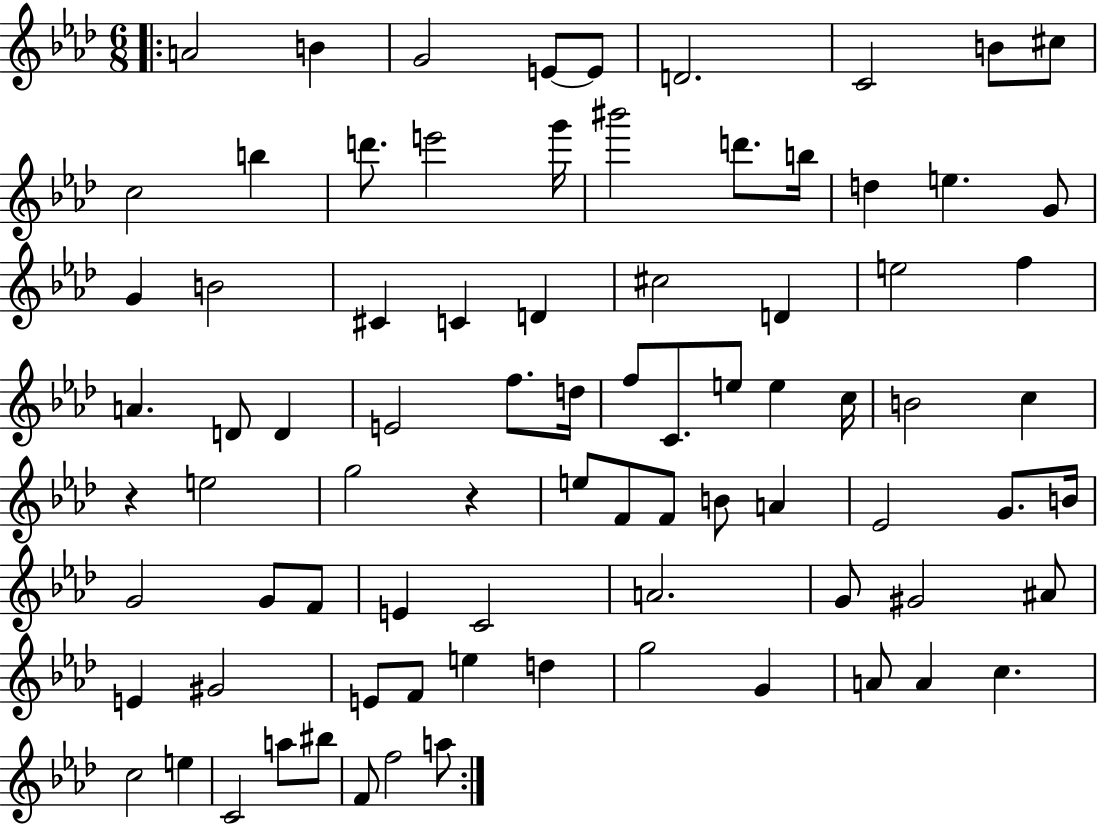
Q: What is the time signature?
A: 6/8